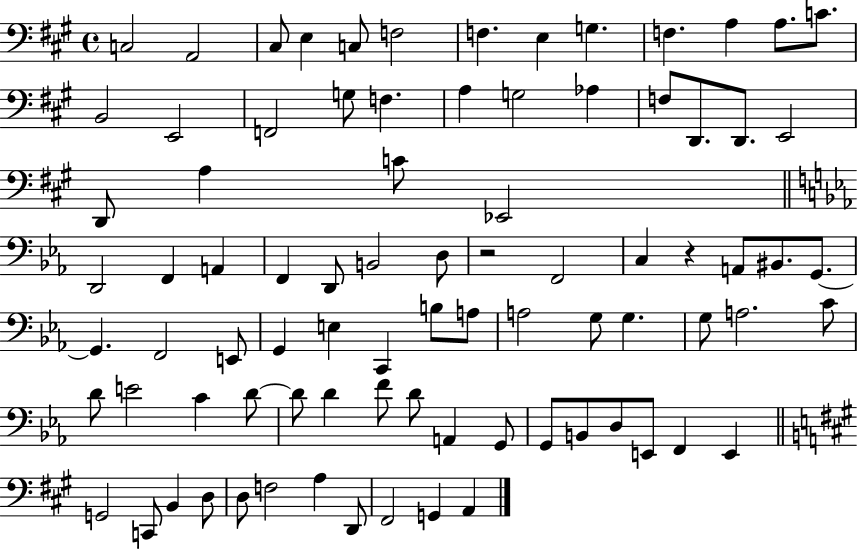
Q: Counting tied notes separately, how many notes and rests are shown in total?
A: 84